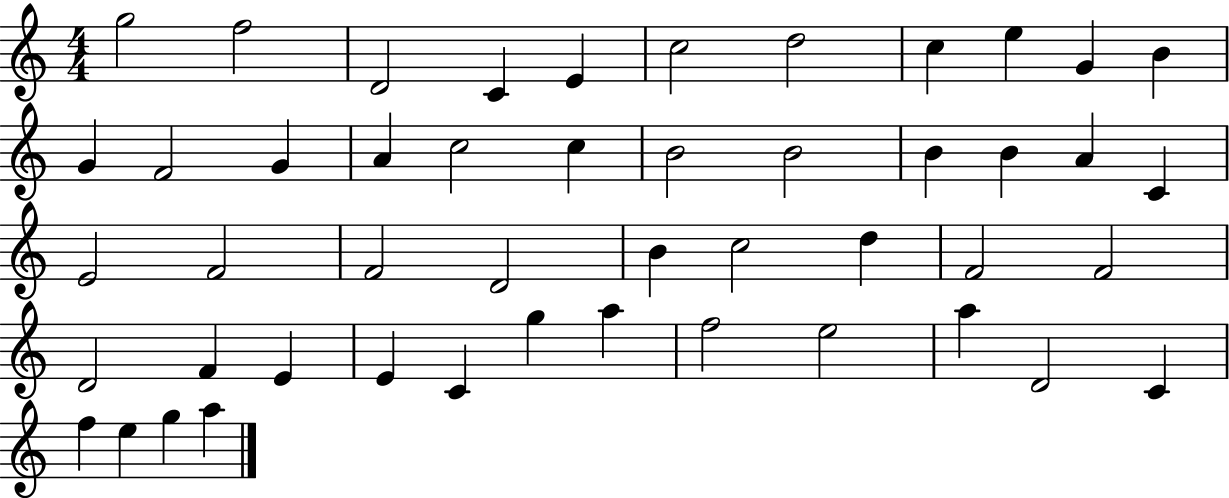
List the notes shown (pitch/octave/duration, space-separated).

G5/h F5/h D4/h C4/q E4/q C5/h D5/h C5/q E5/q G4/q B4/q G4/q F4/h G4/q A4/q C5/h C5/q B4/h B4/h B4/q B4/q A4/q C4/q E4/h F4/h F4/h D4/h B4/q C5/h D5/q F4/h F4/h D4/h F4/q E4/q E4/q C4/q G5/q A5/q F5/h E5/h A5/q D4/h C4/q F5/q E5/q G5/q A5/q